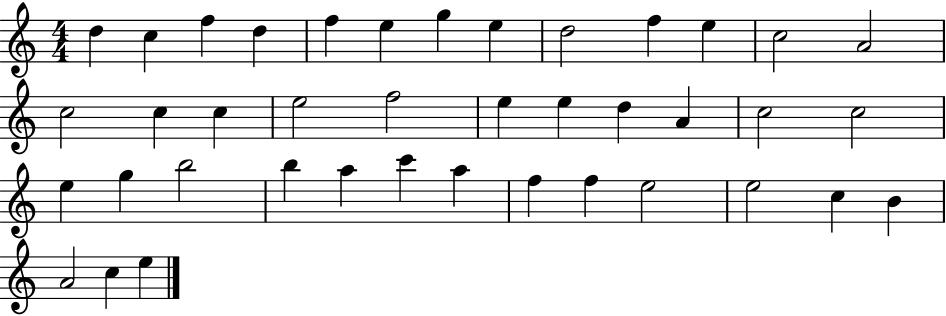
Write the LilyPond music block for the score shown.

{
  \clef treble
  \numericTimeSignature
  \time 4/4
  \key c \major
  d''4 c''4 f''4 d''4 | f''4 e''4 g''4 e''4 | d''2 f''4 e''4 | c''2 a'2 | \break c''2 c''4 c''4 | e''2 f''2 | e''4 e''4 d''4 a'4 | c''2 c''2 | \break e''4 g''4 b''2 | b''4 a''4 c'''4 a''4 | f''4 f''4 e''2 | e''2 c''4 b'4 | \break a'2 c''4 e''4 | \bar "|."
}